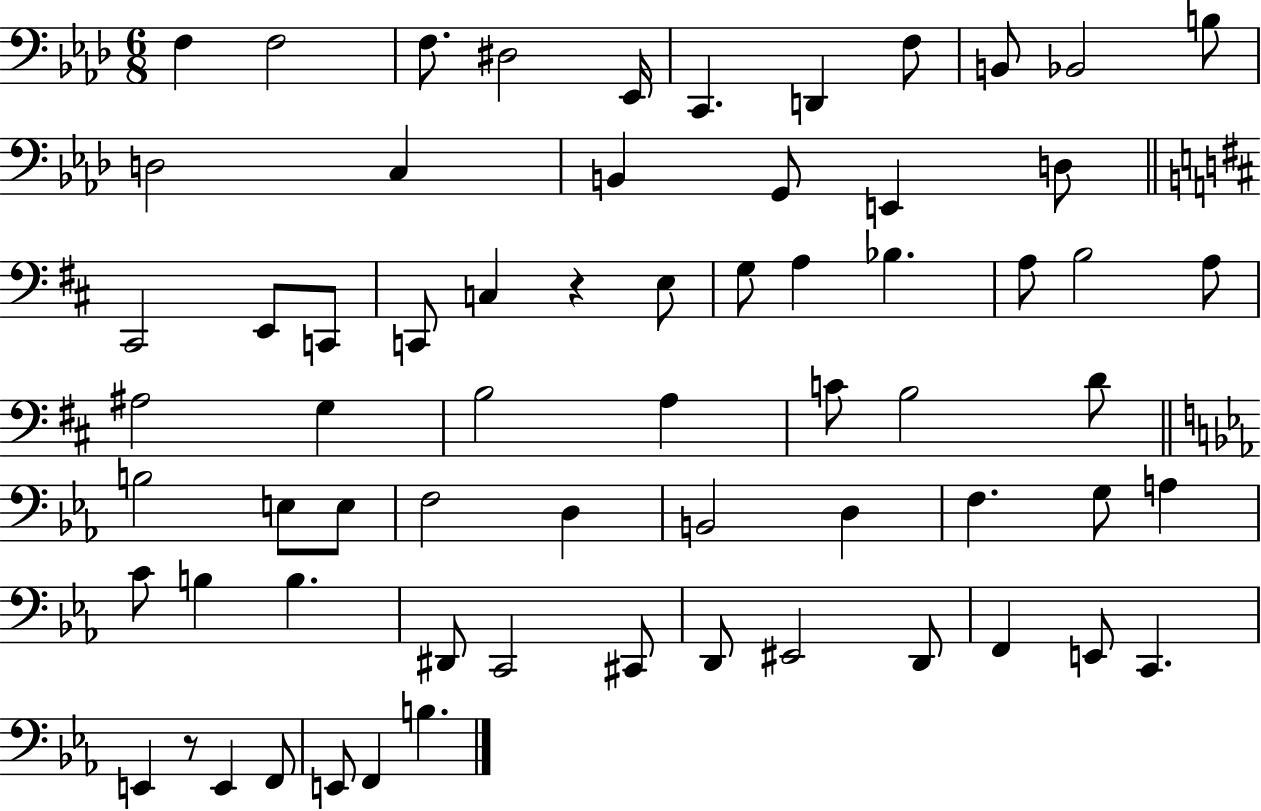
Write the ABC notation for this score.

X:1
T:
M:6/8
L:1/8
K:Ab clef=bass
F,2 F,4 | F,3/2 ^D,4 E,,/2 | C,,3 =D,,2 F, | =B,, _B,,4 =B, |
=D,4 C,2 | =B,,2 G,, =E,,2 =D, ||
K:D clef=bass
C,,4 E,, =C,, | =C,, =C,2 z2 E, | G, A,2 _B,3 | A, B,4 A, |
^A,4 G,2 | B,4 A,2 | =C B,4 D ||
K:Eb clef=bass
=B,4 =E, =E, | F,4 D,2 | =B,,4 D,2 | F,3 G, =A,2 |
C =B,2 =B,3 | ^D,, C,,4 ^C,, | D,, ^E,,4 D,, | F,,2 =E,, C,,3 |
=E,,2 z =E,,2 F,, | =E,, F,,2 =B,3 |]